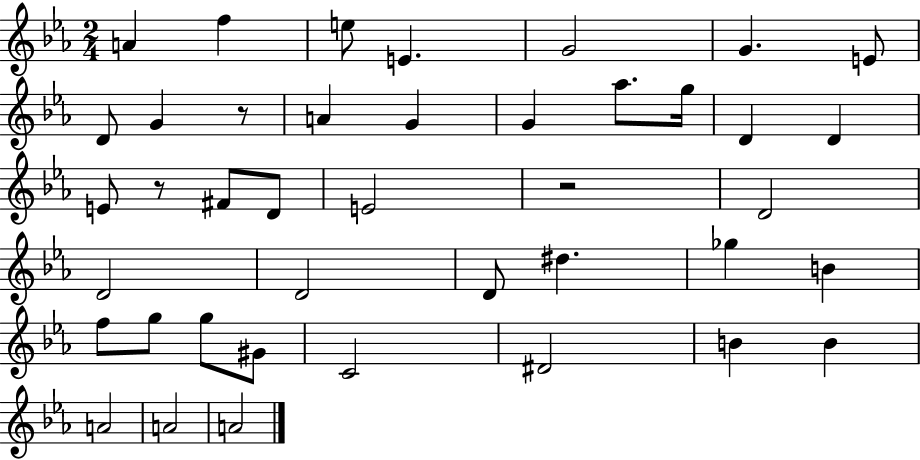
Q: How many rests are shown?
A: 3